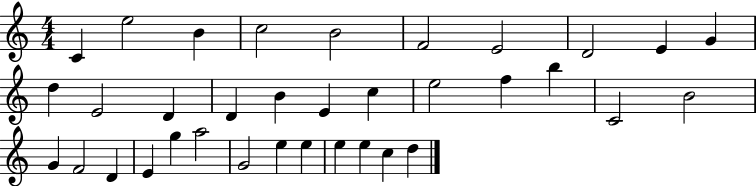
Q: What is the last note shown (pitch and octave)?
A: D5